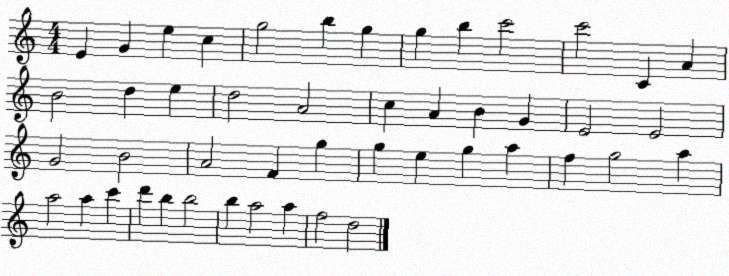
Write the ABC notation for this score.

X:1
T:
M:4/4
L:1/8
K:C
E2 G2 e2 c2 | g4 b2 g2 | g2 b2 c'4 | c'4 C2 A2 |
B4 d2 e2 | d4 A4 | c2 A2 B2 G2 | E4 E4 |
G4 B4 | A4 F2 g2 | g2 e2 g2 a2 | f2 g4 a2 |
a4 a2 c'2 | d'2 b2 b4 | b2 a4 a2 | f4 d4 |]